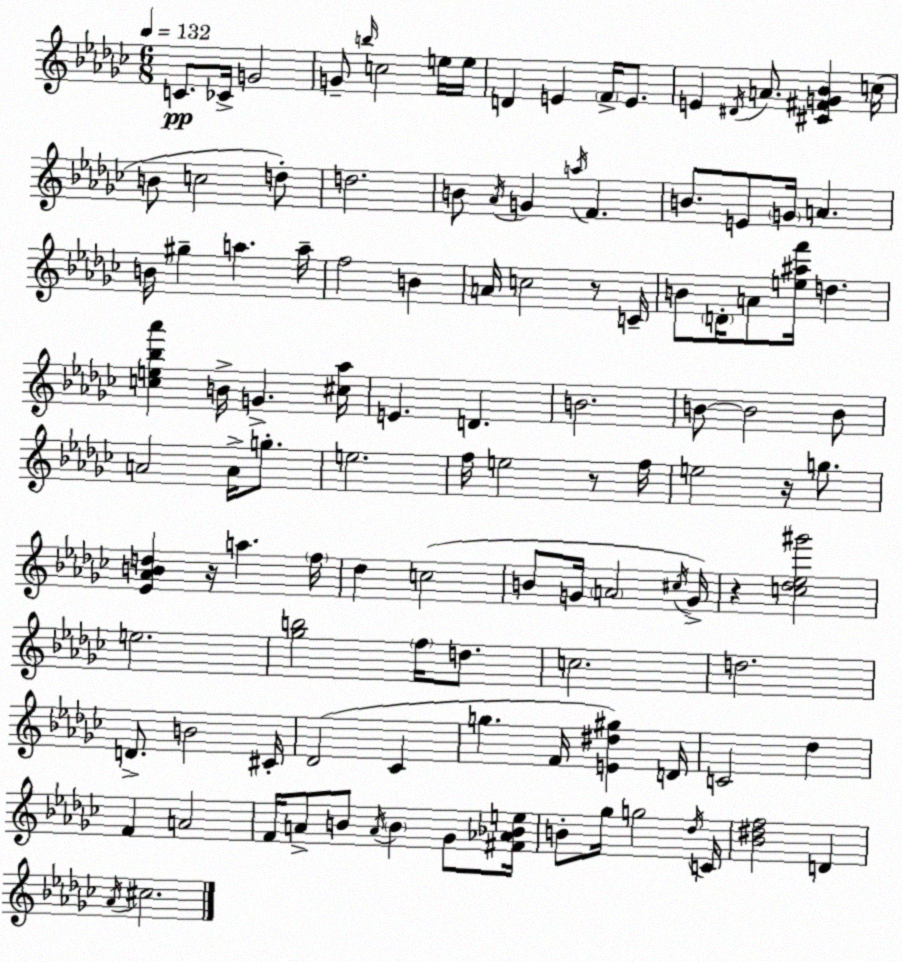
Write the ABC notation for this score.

X:1
T:
M:6/8
L:1/8
Q:1/4=132
K:Ebm
!pp!=C3/2 !accent!_C/2 =G4 | !tenuto!=G {=b/2} =c4 =e/2 =e/2 | =D2 =E2 !accent!F/2 =E3/2 | =E2 {/^D/2} =A3/2 [^C^F=GB]2 (=c/2 |
=B =c4 .=d) | =d6 | =B {/A/2} =G2 {/=a/2} F3 | =B3/2 =E =G/2 =A3 |
=B/2 !tenuto!^g2 =a3 !tenuto!=a/2 | f4 =B2 | =A/2 =c4 z !tenuto!=C/2 | =B .=D/2 =A [=e^af']/2 =d3 |
[=c=eba']2 !accent!=B/2 !accent!=G3 [^ca]/2 | =E3 =D3 | =B6 | =B- =B4 =B |
=A4 !accent!=A/2 .=g3/2 | =e6 | f/2 =e4 z f/2 | =e4 z/2 =g3/2 |
[EA=B=d]2 z/2 =a3 f/2 | d2 (=c4 | =B =G/2 =A4 {/^c/2} !accent!=G/2) | z2 [=cde^g']4 |
=e6 | [g=b]4 f/2 =d3/2 | =c6 | =d6 |
!accent!=D3/2 =B4 .^C/2 | (D4 C2 | =g3 F/2 [=E^d^g]2) =D/2 | =C4 d2 |
F2 =A4 | F/2 !accent!=A =B {/=A/2} =B2 G [^F_A_B=e]/2 | .=B g/2 =g4 {/d/2} =C/2 | [B^df]4 =D2 |
{/A/2} ^c6 |]